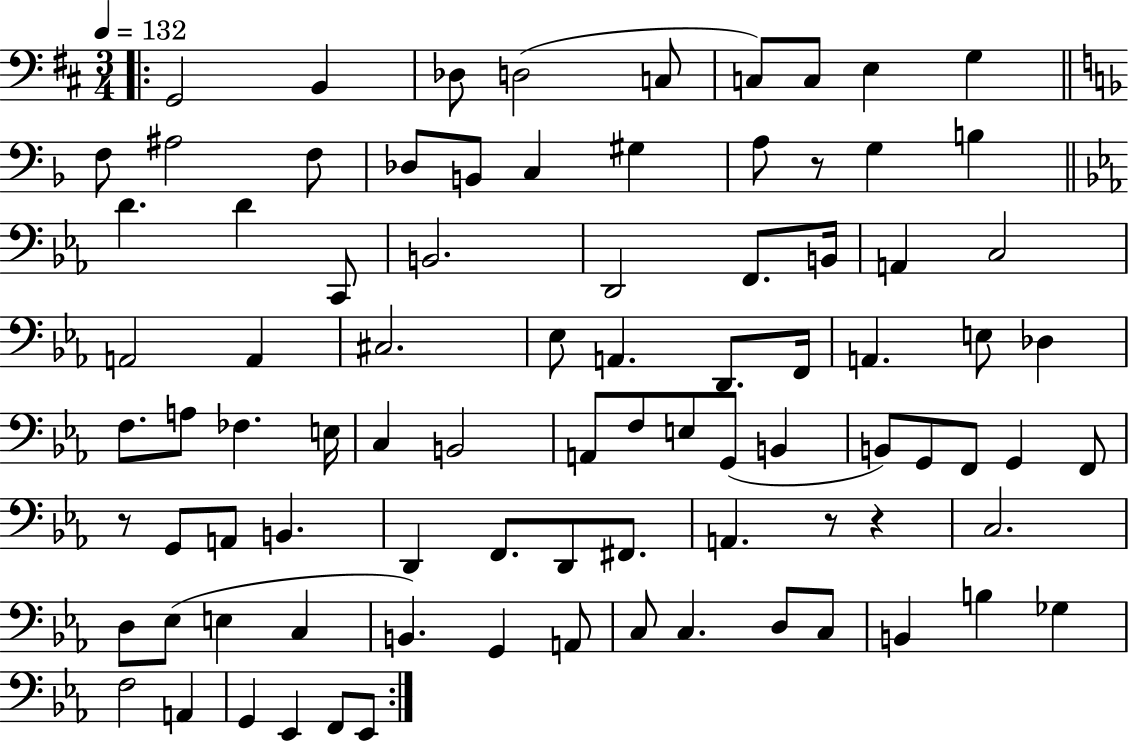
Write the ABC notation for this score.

X:1
T:
M:3/4
L:1/8
Q:1/4=132
K:D clef=bass
|: G,,4 B,,2 | _D, (=D,4 =C, | =C,) =C, E,2 G,2 ||
K:Dm clef=bass
F, ^A,4 F, | _D, =B,, C,2 ^G,2 | A, z G,2 =B,2 ||
K:Cm clef=bass
D3 D2 C,, | =B,,6 | D,,4 F,,3/2 =B,,/2 | =A,,2 C,4 |
=A,,4 =A,,2 | ^C,6 | E, =A,,3 D,,3/2 F,,/2 | =A,,3 =E, _D,2 |
F,3/2 =A, _F,3 =E,/2 | C,2 =B,,4 | =A,, F, =E, (G,, =B,,2 | =B,,) G,, F,, G,,2 F,, |
z G,, =A,, =B,,3 | D,,2 F,,3/2 D,, ^F,,3/2 | =A,,3 z z2 | C,6 |
D, (E, =E,2 C,2 | =B,,3) G,,2 =A,, | C, C,3 D, C, | =B,,2 =B,2 _G,2 |
F,4 =A,,2 | G,,2 E,,2 F,, E,, :|